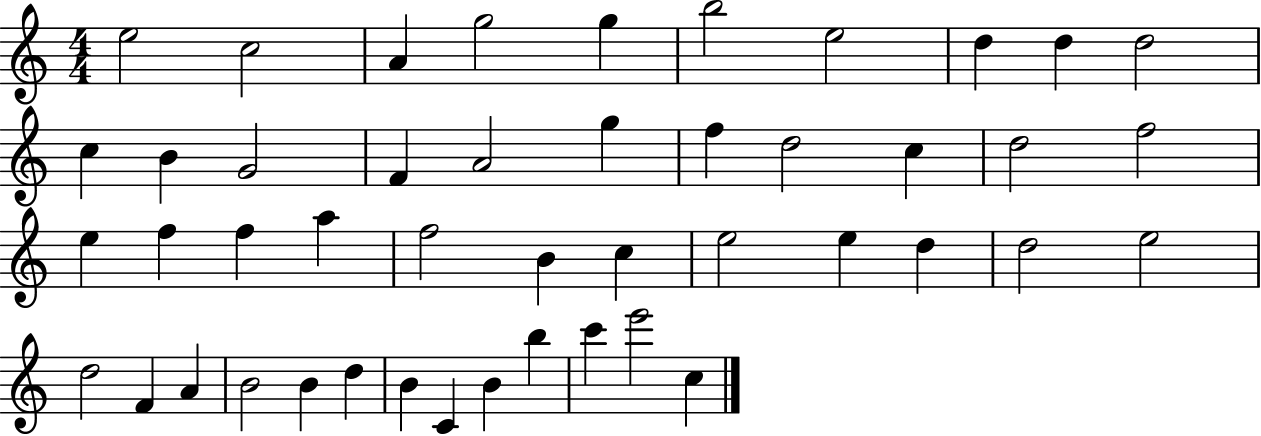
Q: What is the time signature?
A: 4/4